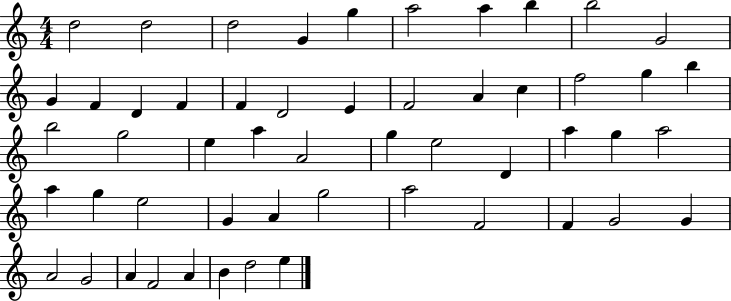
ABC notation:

X:1
T:
M:4/4
L:1/8
K:C
d4 d4 | d4 G2 g2 | a4 a2 b2 | b4 G4 |
G2 F2 D2 F2 | F2 D4 E2 | F4 A2 c2 | f4 g2 b2 |
b4 g4 | e2 a2 A4 | g2 e4 D2 | a2 g2 a4 |
a2 g2 e4 | G2 A2 g4 | a4 F4 | F2 G4 G2 |
A4 G4 | A2 F4 A2 | B2 d4 e2 |]